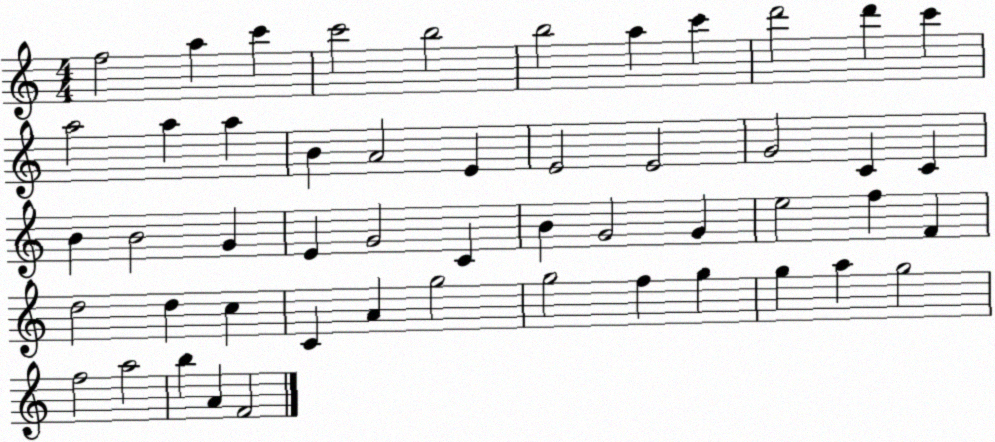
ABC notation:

X:1
T:
M:4/4
L:1/8
K:C
f4 a2 c'2 | c'4 b4 | b4 a2 c'2 | d'4 d'2 c'2 |
a4 a2 a2 | B2 A4 E2 | E4 E4 | G4 C2 C2 |
B2 B4 G2 | E2 G4 C2 | B2 G4 G2 | e4 f2 F2 |
d4 d2 c2 | C2 A2 g4 | g4 f2 g2 | g2 a2 g4 |
f4 a4 | b2 A2 F4 |]